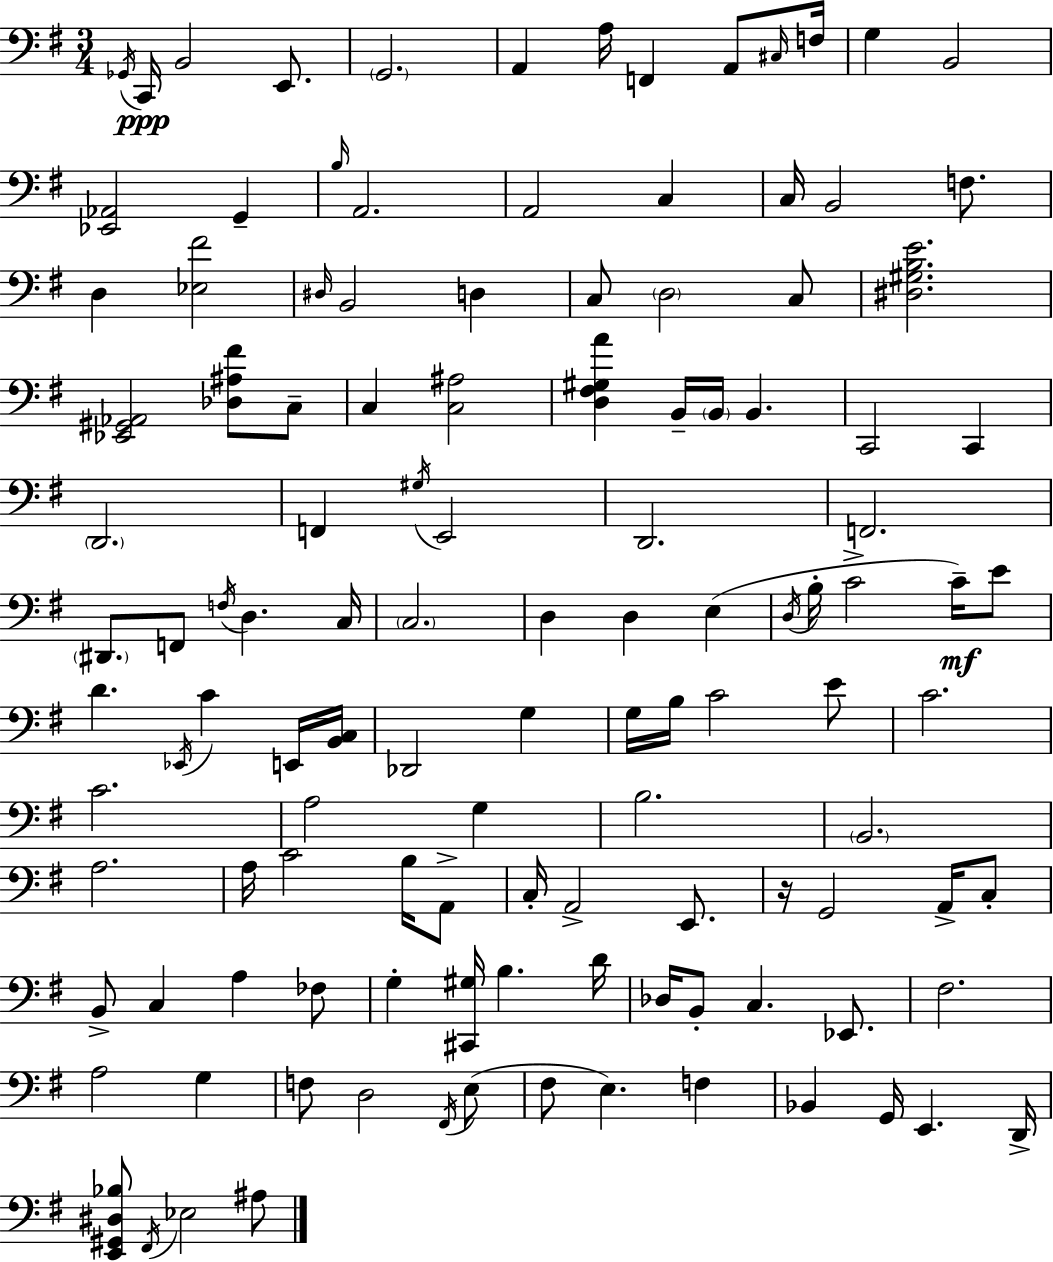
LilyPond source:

{
  \clef bass
  \numericTimeSignature
  \time 3/4
  \key e \minor
  \acciaccatura { ges,16 }\ppp c,16 b,2 e,8. | \parenthesize g,2. | a,4 a16 f,4 a,8 \grace { cis16 } f16 | g4 b,2 | \break <ees, aes,>2 g,4-- | \grace { b16 } a,2. | a,2 c4 | c16 b,2 f8. | \break d4 <ees fis'>2 | \grace { dis16 } b,2 d4 | c8 \parenthesize d2 c8 | <dis gis b e'>2. | \break <ees, gis, aes,>2 <des ais fis'>8 c8-- | c4 <c ais>2 | <d fis gis a'>4 b,16-- \parenthesize b,16 b,4. | c,2 c,4 | \break \parenthesize d,2. | f,4 \acciaccatura { gis16 } e,2 | d,2. | f,2. | \break \parenthesize dis,8. f,8 \acciaccatura { f16 } d4. c16 | \parenthesize c2. | d4 d4 e4( | \acciaccatura { d16 } b16-. c'2-> c'16--\mf) e'8 | \break d'4. \acciaccatura { ees,16 } c'4 e,16 <b, c>16 | des,2 g4 | g16 b16 c'2 e'8 | c'2. | \break c'2. | a2 g4 | b2. | \parenthesize b,2. | \break a2. | a16 c'2 b16 a,8-> | c16-. a,2-> e,8. | r16 g,2 a,16-> c8-. | \break b,8-> c4 a4 fes8 | g4-. <cis, gis>16 b4. d'16 | des16 b,8-. c4. ees,8. | fis2. | \break a2 g4 | f8 d2 \acciaccatura { fis,16 } e8( | fis8 e4.) f4 | bes,4 g,16 e,4. d,16-> | \break <e, gis, dis bes>8 \acciaccatura { fis,16 } ees2 ais8 | \bar "|."
}